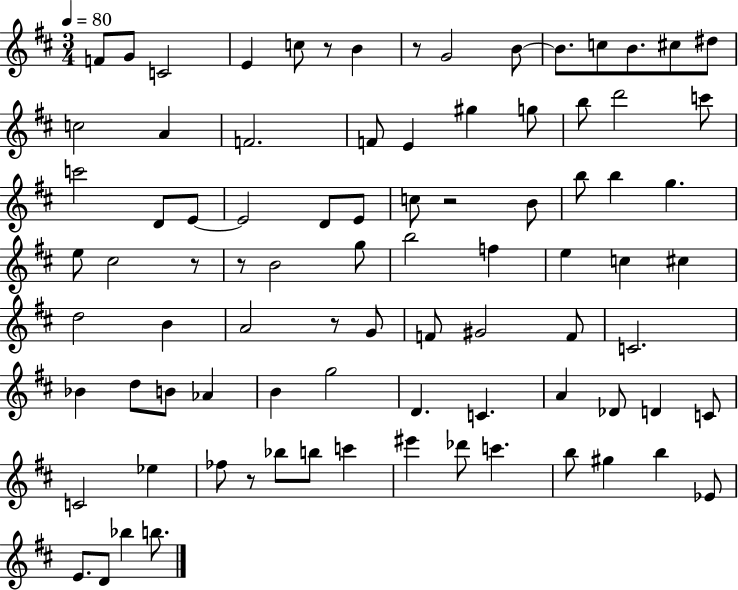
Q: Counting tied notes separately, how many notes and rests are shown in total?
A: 87